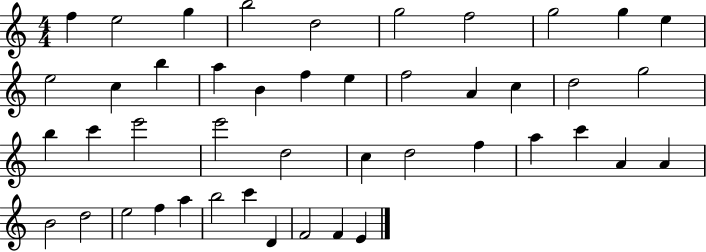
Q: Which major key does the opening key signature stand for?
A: C major